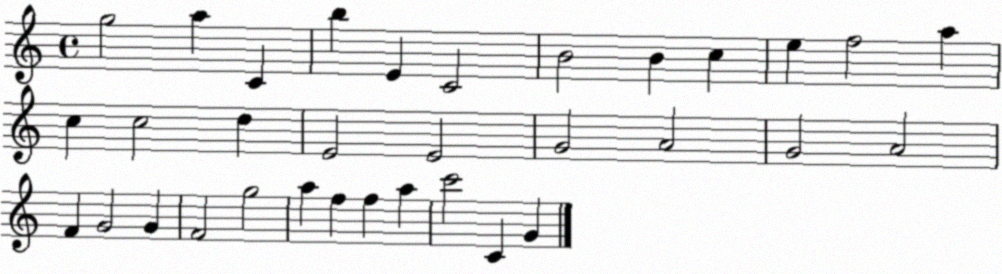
X:1
T:
M:C
L:1/8
K:C
g4 a2 C2 | b2 E2 C4 | B4 B2 c2 | e2 f4 a2 |
c2 c4 d2 | E4 E4 | G4 A4 | G4 A4 |
F2 G4 G2 | F4 g4 | a2 f2 f2 a2 | c'4 C2 G2 |]